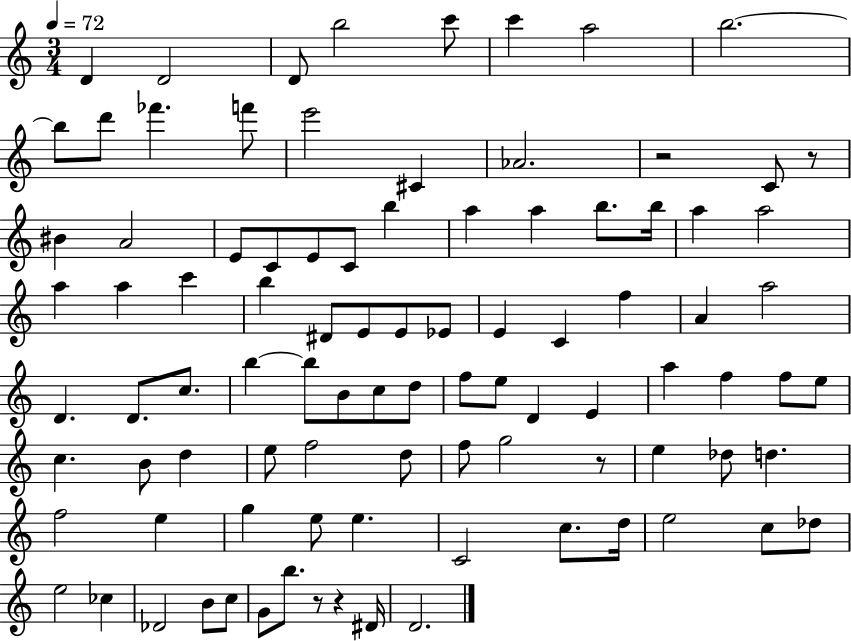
{
  \clef treble
  \numericTimeSignature
  \time 3/4
  \key c \major
  \tempo 4 = 72
  d'4 d'2 | d'8 b''2 c'''8 | c'''4 a''2 | b''2.~ | \break b''8 d'''8 fes'''4. f'''8 | e'''2 cis'4 | aes'2. | r2 c'8 r8 | \break bis'4 a'2 | e'8 c'8 e'8 c'8 b''4 | a''4 a''4 b''8. b''16 | a''4 a''2 | \break a''4 a''4 c'''4 | b''4 dis'8 e'8 e'8 ees'8 | e'4 c'4 f''4 | a'4 a''2 | \break d'4. d'8. c''8. | b''4~ b''8 b'8 c''8 d''8 | f''8 e''8 d'4 e'4 | a''4 f''4 f''8 e''8 | \break c''4. b'8 d''4 | e''8 f''2 d''8 | f''8 g''2 r8 | e''4 des''8 d''4. | \break f''2 e''4 | g''4 e''8 e''4. | c'2 c''8. d''16 | e''2 c''8 des''8 | \break e''2 ces''4 | des'2 b'8 c''8 | g'8 b''8. r8 r4 dis'16 | d'2. | \break \bar "|."
}